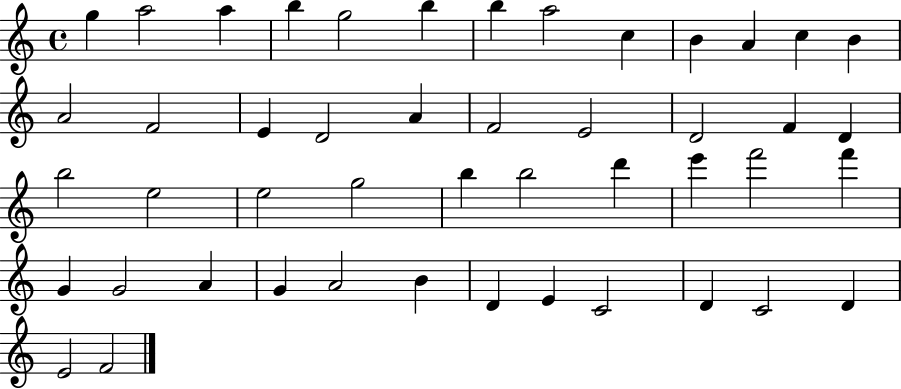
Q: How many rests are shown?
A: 0